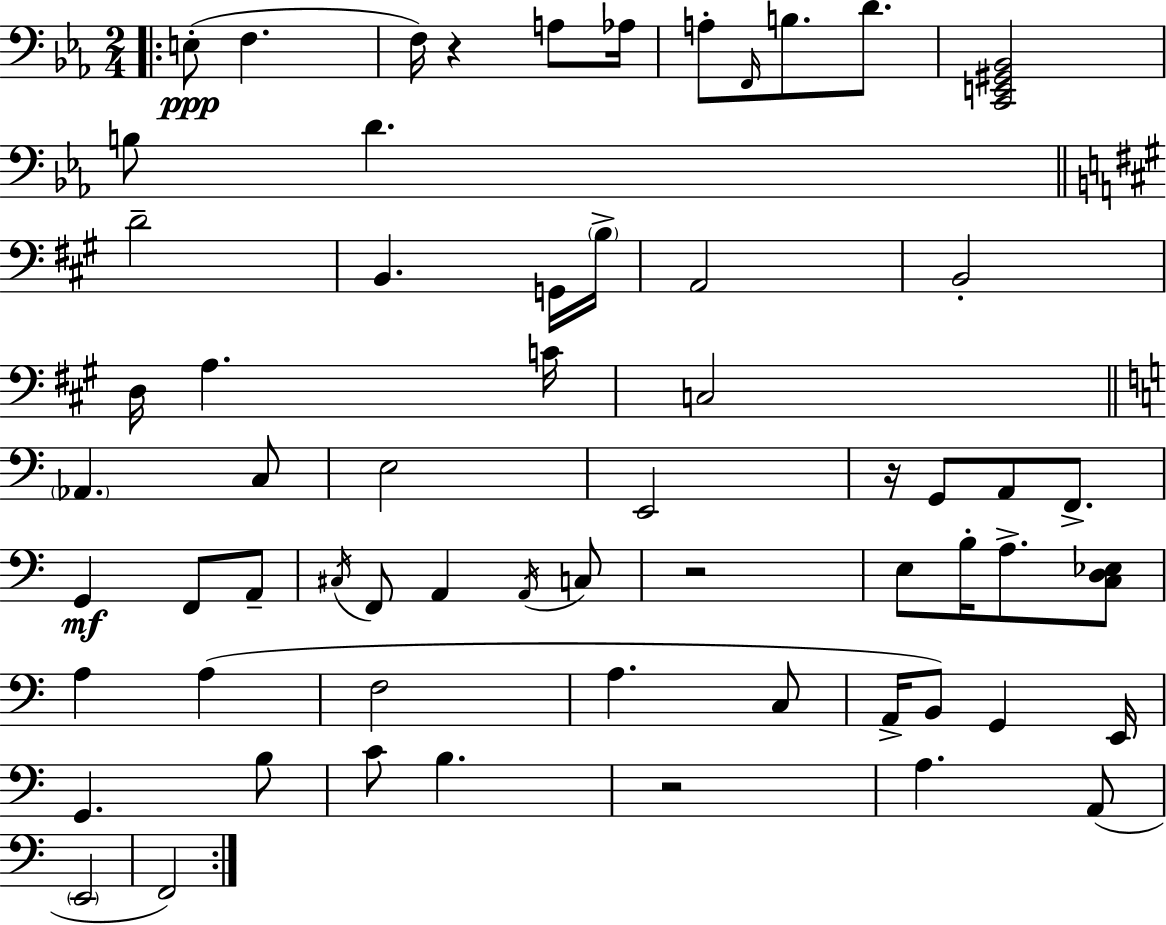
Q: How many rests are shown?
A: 4